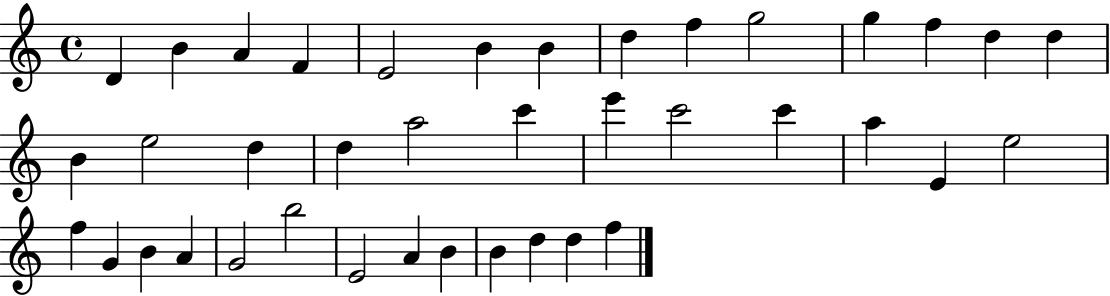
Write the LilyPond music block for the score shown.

{
  \clef treble
  \time 4/4
  \defaultTimeSignature
  \key c \major
  d'4 b'4 a'4 f'4 | e'2 b'4 b'4 | d''4 f''4 g''2 | g''4 f''4 d''4 d''4 | \break b'4 e''2 d''4 | d''4 a''2 c'''4 | e'''4 c'''2 c'''4 | a''4 e'4 e''2 | \break f''4 g'4 b'4 a'4 | g'2 b''2 | e'2 a'4 b'4 | b'4 d''4 d''4 f''4 | \break \bar "|."
}